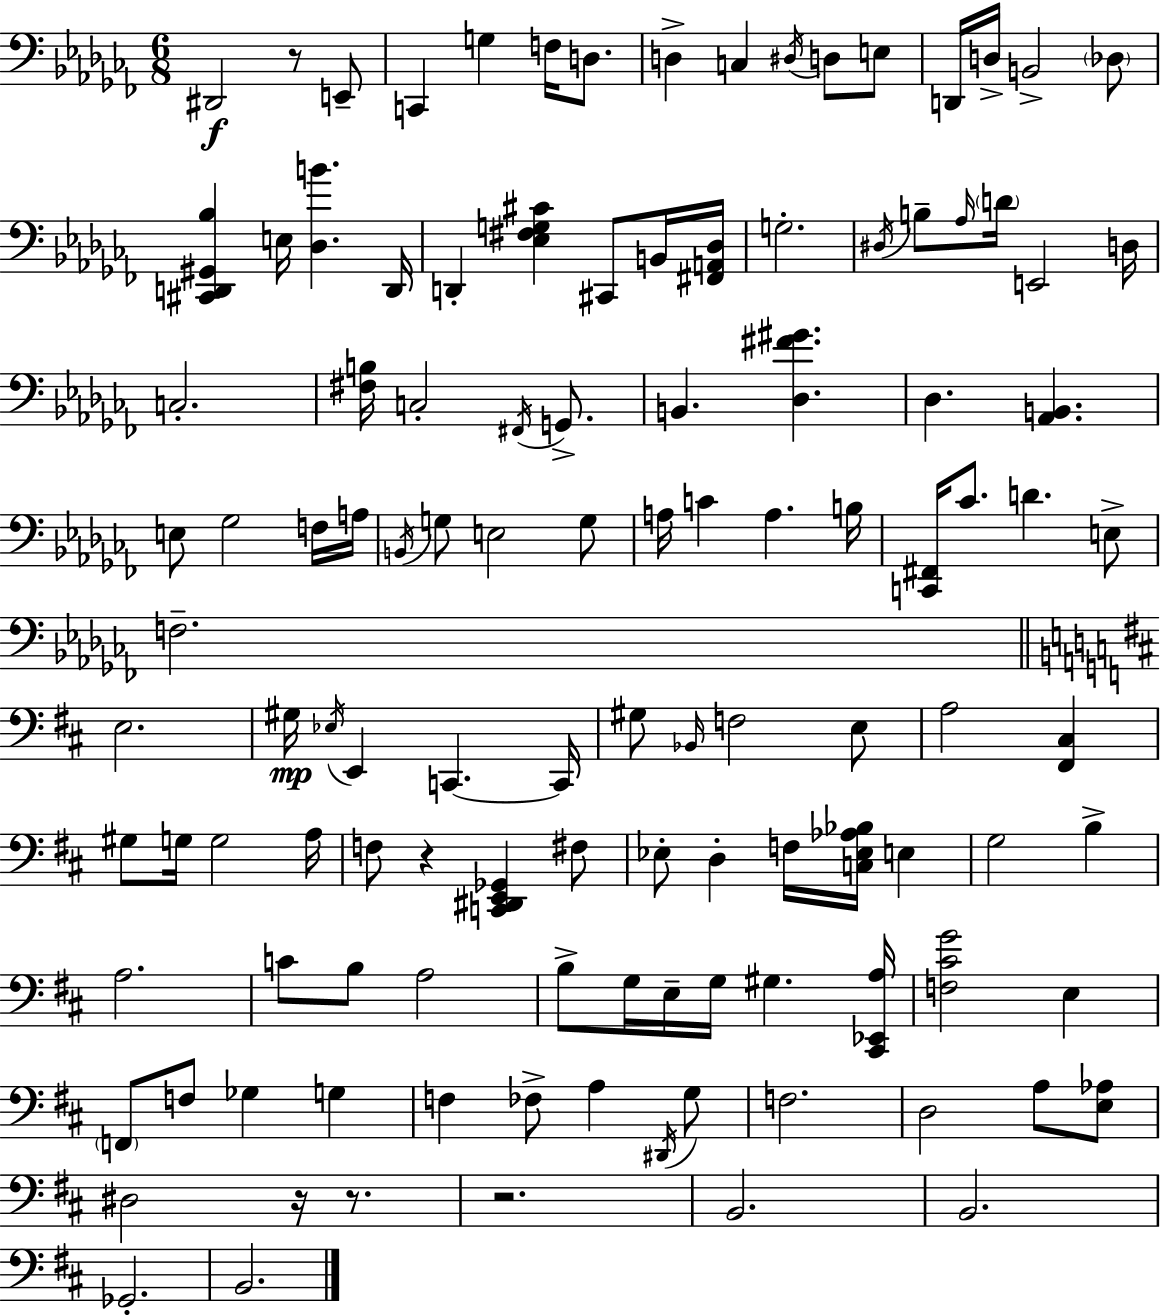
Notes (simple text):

D#2/h R/e E2/e C2/q G3/q F3/s D3/e. D3/q C3/q {D#3/s} D3/e E3/e D2/s D3/s B2/h Db3/e [C#2,D2,G#2,Bb3]/q E3/s [Db3,B4]/q. D2/s D2/q [Eb3,F#3,G3,C#4]/q C#2/e B2/s [F#2,A2,Db3]/s G3/h. {D#3/s} B3/e {Ab3/s} D4/s E2/h D3/s C3/h. [F#3,B3]/s C3/h {F#2/s} G2/e. B2/q. [Db3,F#4,G#4]/q. Db3/q. [Ab2,B2]/q. E3/e Gb3/h F3/s A3/s {B2/s} G3/e E3/h G3/e A3/s C4/q A3/q. B3/s [C2,F#2]/s Cb4/e. D4/q. E3/e F3/h. E3/h. G#3/s {Eb3/s} E2/q C2/q. C2/s G#3/e {Bb2/s} F3/h E3/e A3/h [F#2,C#3]/q G#3/e G3/s G3/h A3/s F3/e R/q [C2,D#2,E2,Gb2]/q F#3/e Eb3/e D3/q F3/s [C3,Eb3,Ab3,Bb3]/s E3/q G3/h B3/q A3/h. C4/e B3/e A3/h B3/e G3/s E3/s G3/s G#3/q. [C#2,Eb2,A3]/s [F3,C#4,G4]/h E3/q F2/e F3/e Gb3/q G3/q F3/q Fb3/e A3/q {D#2/s} G3/e F3/h. D3/h A3/e [E3,Ab3]/e D#3/h R/s R/e. R/h. B2/h. B2/h. Gb2/h. B2/h.